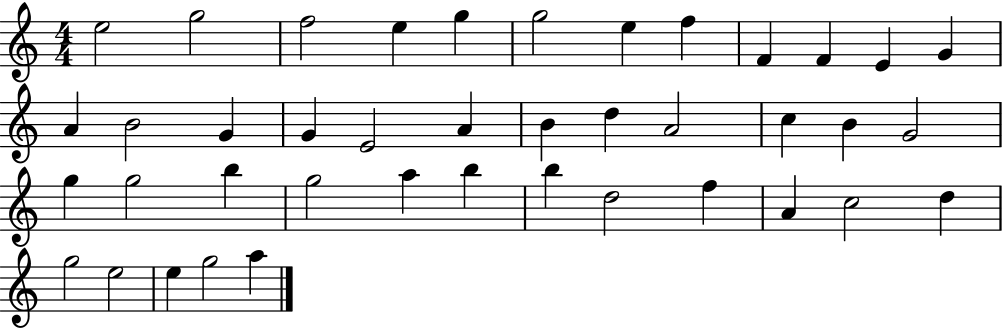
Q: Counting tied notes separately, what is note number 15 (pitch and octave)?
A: G4